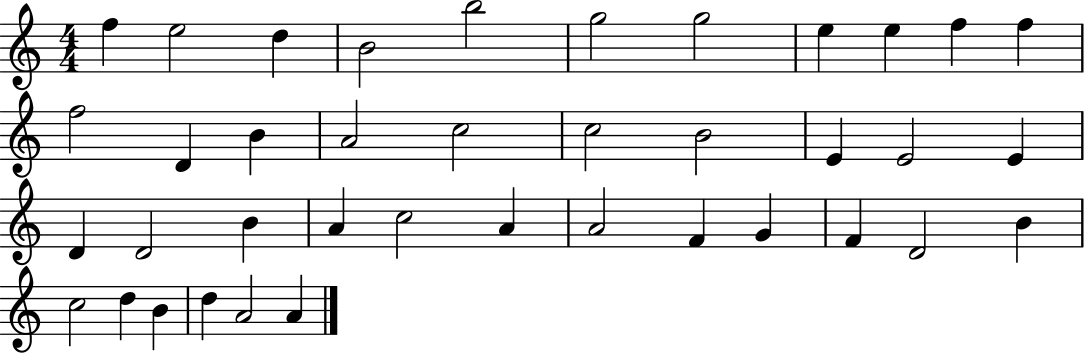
X:1
T:
M:4/4
L:1/8
K:C
f2 e4 d2 | B4 b4 | g4 g4 | e2 e2 f2 f2 |
f4 D2 B2 | A4 c4 | c4 B4 | E2 E4 E2 |
D2 D4 B2 | A2 c4 A2 | A4 F2 G2 | F2 D4 B2 |
c4 d2 B2 | d2 A4 A2 |]